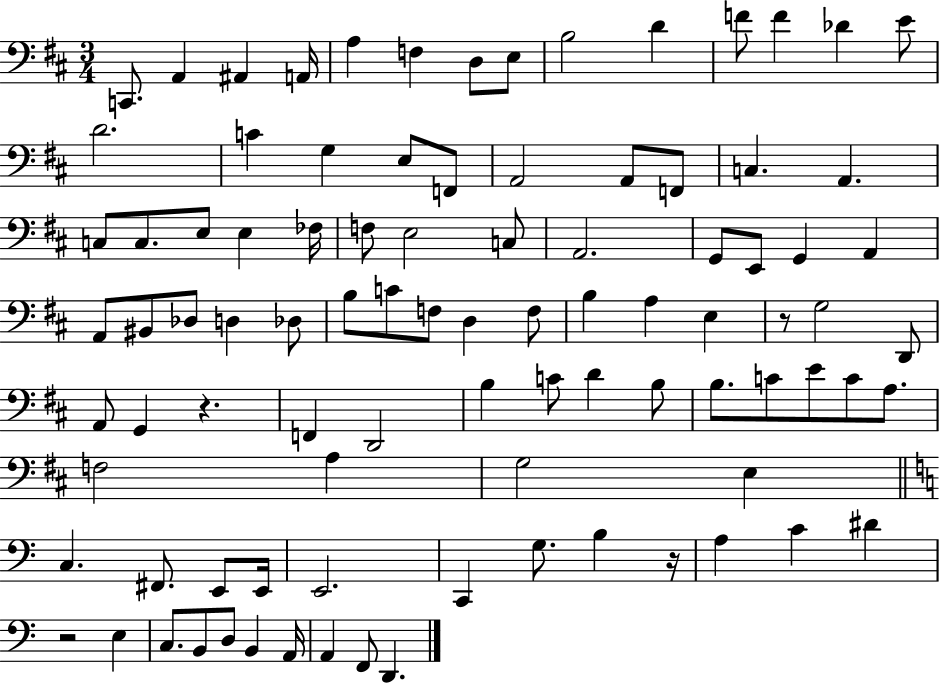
{
  \clef bass
  \numericTimeSignature
  \time 3/4
  \key d \major
  c,8. a,4 ais,4 a,16 | a4 f4 d8 e8 | b2 d'4 | f'8 f'4 des'4 e'8 | \break d'2. | c'4 g4 e8 f,8 | a,2 a,8 f,8 | c4. a,4. | \break c8 c8. e8 e4 fes16 | f8 e2 c8 | a,2. | g,8 e,8 g,4 a,4 | \break a,8 bis,8 des8 d4 des8 | b8 c'8 f8 d4 f8 | b4 a4 e4 | r8 g2 d,8 | \break a,8 g,4 r4. | f,4 d,2 | b4 c'8 d'4 b8 | b8. c'8 e'8 c'8 a8. | \break f2 a4 | g2 e4 | \bar "||" \break \key c \major c4. fis,8. e,8 e,16 | e,2. | c,4 g8. b4 r16 | a4 c'4 dis'4 | \break r2 e4 | c8. b,8 d8 b,4 a,16 | a,4 f,8 d,4. | \bar "|."
}